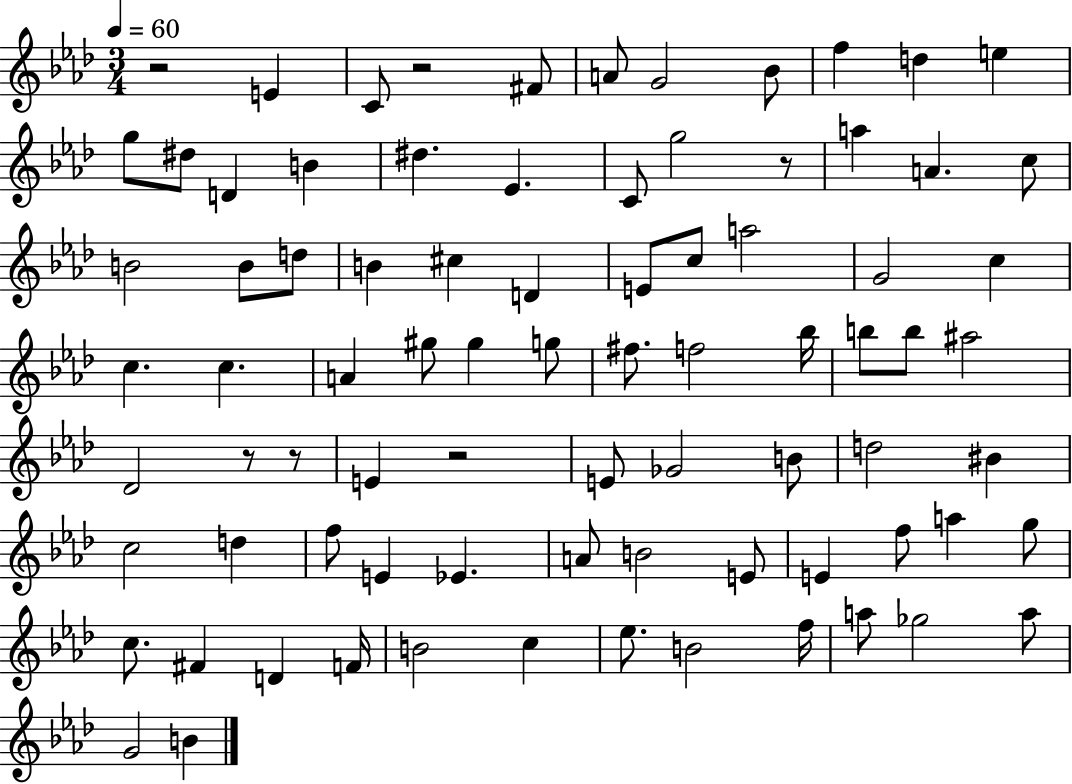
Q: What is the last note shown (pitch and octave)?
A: B4